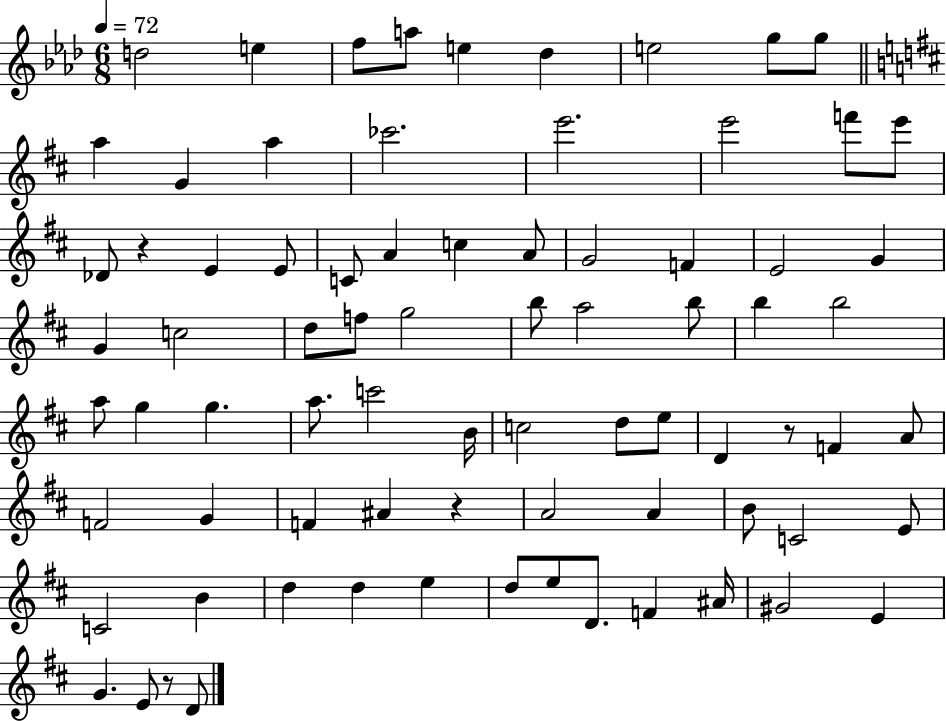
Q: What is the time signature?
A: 6/8